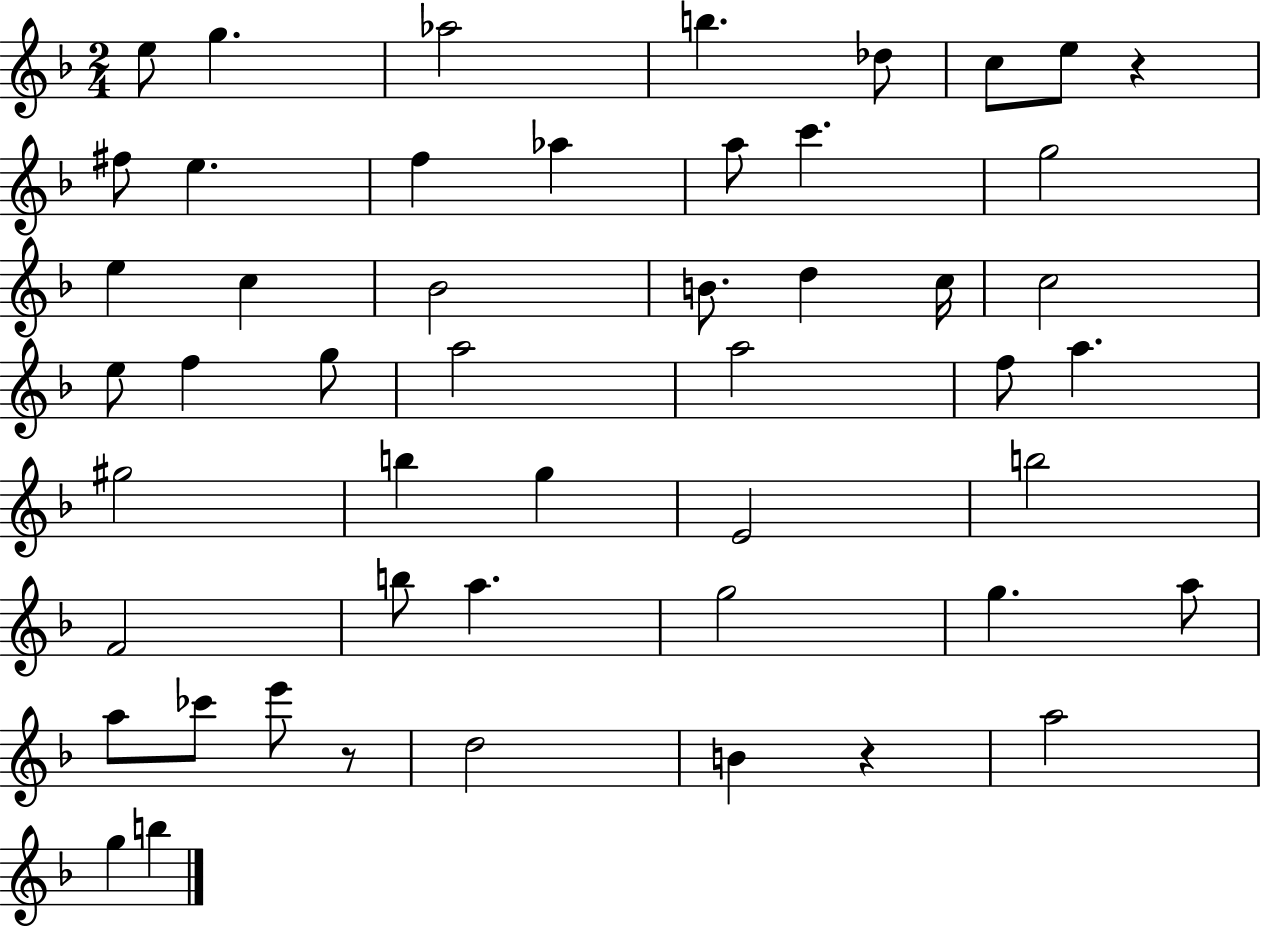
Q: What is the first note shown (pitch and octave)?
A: E5